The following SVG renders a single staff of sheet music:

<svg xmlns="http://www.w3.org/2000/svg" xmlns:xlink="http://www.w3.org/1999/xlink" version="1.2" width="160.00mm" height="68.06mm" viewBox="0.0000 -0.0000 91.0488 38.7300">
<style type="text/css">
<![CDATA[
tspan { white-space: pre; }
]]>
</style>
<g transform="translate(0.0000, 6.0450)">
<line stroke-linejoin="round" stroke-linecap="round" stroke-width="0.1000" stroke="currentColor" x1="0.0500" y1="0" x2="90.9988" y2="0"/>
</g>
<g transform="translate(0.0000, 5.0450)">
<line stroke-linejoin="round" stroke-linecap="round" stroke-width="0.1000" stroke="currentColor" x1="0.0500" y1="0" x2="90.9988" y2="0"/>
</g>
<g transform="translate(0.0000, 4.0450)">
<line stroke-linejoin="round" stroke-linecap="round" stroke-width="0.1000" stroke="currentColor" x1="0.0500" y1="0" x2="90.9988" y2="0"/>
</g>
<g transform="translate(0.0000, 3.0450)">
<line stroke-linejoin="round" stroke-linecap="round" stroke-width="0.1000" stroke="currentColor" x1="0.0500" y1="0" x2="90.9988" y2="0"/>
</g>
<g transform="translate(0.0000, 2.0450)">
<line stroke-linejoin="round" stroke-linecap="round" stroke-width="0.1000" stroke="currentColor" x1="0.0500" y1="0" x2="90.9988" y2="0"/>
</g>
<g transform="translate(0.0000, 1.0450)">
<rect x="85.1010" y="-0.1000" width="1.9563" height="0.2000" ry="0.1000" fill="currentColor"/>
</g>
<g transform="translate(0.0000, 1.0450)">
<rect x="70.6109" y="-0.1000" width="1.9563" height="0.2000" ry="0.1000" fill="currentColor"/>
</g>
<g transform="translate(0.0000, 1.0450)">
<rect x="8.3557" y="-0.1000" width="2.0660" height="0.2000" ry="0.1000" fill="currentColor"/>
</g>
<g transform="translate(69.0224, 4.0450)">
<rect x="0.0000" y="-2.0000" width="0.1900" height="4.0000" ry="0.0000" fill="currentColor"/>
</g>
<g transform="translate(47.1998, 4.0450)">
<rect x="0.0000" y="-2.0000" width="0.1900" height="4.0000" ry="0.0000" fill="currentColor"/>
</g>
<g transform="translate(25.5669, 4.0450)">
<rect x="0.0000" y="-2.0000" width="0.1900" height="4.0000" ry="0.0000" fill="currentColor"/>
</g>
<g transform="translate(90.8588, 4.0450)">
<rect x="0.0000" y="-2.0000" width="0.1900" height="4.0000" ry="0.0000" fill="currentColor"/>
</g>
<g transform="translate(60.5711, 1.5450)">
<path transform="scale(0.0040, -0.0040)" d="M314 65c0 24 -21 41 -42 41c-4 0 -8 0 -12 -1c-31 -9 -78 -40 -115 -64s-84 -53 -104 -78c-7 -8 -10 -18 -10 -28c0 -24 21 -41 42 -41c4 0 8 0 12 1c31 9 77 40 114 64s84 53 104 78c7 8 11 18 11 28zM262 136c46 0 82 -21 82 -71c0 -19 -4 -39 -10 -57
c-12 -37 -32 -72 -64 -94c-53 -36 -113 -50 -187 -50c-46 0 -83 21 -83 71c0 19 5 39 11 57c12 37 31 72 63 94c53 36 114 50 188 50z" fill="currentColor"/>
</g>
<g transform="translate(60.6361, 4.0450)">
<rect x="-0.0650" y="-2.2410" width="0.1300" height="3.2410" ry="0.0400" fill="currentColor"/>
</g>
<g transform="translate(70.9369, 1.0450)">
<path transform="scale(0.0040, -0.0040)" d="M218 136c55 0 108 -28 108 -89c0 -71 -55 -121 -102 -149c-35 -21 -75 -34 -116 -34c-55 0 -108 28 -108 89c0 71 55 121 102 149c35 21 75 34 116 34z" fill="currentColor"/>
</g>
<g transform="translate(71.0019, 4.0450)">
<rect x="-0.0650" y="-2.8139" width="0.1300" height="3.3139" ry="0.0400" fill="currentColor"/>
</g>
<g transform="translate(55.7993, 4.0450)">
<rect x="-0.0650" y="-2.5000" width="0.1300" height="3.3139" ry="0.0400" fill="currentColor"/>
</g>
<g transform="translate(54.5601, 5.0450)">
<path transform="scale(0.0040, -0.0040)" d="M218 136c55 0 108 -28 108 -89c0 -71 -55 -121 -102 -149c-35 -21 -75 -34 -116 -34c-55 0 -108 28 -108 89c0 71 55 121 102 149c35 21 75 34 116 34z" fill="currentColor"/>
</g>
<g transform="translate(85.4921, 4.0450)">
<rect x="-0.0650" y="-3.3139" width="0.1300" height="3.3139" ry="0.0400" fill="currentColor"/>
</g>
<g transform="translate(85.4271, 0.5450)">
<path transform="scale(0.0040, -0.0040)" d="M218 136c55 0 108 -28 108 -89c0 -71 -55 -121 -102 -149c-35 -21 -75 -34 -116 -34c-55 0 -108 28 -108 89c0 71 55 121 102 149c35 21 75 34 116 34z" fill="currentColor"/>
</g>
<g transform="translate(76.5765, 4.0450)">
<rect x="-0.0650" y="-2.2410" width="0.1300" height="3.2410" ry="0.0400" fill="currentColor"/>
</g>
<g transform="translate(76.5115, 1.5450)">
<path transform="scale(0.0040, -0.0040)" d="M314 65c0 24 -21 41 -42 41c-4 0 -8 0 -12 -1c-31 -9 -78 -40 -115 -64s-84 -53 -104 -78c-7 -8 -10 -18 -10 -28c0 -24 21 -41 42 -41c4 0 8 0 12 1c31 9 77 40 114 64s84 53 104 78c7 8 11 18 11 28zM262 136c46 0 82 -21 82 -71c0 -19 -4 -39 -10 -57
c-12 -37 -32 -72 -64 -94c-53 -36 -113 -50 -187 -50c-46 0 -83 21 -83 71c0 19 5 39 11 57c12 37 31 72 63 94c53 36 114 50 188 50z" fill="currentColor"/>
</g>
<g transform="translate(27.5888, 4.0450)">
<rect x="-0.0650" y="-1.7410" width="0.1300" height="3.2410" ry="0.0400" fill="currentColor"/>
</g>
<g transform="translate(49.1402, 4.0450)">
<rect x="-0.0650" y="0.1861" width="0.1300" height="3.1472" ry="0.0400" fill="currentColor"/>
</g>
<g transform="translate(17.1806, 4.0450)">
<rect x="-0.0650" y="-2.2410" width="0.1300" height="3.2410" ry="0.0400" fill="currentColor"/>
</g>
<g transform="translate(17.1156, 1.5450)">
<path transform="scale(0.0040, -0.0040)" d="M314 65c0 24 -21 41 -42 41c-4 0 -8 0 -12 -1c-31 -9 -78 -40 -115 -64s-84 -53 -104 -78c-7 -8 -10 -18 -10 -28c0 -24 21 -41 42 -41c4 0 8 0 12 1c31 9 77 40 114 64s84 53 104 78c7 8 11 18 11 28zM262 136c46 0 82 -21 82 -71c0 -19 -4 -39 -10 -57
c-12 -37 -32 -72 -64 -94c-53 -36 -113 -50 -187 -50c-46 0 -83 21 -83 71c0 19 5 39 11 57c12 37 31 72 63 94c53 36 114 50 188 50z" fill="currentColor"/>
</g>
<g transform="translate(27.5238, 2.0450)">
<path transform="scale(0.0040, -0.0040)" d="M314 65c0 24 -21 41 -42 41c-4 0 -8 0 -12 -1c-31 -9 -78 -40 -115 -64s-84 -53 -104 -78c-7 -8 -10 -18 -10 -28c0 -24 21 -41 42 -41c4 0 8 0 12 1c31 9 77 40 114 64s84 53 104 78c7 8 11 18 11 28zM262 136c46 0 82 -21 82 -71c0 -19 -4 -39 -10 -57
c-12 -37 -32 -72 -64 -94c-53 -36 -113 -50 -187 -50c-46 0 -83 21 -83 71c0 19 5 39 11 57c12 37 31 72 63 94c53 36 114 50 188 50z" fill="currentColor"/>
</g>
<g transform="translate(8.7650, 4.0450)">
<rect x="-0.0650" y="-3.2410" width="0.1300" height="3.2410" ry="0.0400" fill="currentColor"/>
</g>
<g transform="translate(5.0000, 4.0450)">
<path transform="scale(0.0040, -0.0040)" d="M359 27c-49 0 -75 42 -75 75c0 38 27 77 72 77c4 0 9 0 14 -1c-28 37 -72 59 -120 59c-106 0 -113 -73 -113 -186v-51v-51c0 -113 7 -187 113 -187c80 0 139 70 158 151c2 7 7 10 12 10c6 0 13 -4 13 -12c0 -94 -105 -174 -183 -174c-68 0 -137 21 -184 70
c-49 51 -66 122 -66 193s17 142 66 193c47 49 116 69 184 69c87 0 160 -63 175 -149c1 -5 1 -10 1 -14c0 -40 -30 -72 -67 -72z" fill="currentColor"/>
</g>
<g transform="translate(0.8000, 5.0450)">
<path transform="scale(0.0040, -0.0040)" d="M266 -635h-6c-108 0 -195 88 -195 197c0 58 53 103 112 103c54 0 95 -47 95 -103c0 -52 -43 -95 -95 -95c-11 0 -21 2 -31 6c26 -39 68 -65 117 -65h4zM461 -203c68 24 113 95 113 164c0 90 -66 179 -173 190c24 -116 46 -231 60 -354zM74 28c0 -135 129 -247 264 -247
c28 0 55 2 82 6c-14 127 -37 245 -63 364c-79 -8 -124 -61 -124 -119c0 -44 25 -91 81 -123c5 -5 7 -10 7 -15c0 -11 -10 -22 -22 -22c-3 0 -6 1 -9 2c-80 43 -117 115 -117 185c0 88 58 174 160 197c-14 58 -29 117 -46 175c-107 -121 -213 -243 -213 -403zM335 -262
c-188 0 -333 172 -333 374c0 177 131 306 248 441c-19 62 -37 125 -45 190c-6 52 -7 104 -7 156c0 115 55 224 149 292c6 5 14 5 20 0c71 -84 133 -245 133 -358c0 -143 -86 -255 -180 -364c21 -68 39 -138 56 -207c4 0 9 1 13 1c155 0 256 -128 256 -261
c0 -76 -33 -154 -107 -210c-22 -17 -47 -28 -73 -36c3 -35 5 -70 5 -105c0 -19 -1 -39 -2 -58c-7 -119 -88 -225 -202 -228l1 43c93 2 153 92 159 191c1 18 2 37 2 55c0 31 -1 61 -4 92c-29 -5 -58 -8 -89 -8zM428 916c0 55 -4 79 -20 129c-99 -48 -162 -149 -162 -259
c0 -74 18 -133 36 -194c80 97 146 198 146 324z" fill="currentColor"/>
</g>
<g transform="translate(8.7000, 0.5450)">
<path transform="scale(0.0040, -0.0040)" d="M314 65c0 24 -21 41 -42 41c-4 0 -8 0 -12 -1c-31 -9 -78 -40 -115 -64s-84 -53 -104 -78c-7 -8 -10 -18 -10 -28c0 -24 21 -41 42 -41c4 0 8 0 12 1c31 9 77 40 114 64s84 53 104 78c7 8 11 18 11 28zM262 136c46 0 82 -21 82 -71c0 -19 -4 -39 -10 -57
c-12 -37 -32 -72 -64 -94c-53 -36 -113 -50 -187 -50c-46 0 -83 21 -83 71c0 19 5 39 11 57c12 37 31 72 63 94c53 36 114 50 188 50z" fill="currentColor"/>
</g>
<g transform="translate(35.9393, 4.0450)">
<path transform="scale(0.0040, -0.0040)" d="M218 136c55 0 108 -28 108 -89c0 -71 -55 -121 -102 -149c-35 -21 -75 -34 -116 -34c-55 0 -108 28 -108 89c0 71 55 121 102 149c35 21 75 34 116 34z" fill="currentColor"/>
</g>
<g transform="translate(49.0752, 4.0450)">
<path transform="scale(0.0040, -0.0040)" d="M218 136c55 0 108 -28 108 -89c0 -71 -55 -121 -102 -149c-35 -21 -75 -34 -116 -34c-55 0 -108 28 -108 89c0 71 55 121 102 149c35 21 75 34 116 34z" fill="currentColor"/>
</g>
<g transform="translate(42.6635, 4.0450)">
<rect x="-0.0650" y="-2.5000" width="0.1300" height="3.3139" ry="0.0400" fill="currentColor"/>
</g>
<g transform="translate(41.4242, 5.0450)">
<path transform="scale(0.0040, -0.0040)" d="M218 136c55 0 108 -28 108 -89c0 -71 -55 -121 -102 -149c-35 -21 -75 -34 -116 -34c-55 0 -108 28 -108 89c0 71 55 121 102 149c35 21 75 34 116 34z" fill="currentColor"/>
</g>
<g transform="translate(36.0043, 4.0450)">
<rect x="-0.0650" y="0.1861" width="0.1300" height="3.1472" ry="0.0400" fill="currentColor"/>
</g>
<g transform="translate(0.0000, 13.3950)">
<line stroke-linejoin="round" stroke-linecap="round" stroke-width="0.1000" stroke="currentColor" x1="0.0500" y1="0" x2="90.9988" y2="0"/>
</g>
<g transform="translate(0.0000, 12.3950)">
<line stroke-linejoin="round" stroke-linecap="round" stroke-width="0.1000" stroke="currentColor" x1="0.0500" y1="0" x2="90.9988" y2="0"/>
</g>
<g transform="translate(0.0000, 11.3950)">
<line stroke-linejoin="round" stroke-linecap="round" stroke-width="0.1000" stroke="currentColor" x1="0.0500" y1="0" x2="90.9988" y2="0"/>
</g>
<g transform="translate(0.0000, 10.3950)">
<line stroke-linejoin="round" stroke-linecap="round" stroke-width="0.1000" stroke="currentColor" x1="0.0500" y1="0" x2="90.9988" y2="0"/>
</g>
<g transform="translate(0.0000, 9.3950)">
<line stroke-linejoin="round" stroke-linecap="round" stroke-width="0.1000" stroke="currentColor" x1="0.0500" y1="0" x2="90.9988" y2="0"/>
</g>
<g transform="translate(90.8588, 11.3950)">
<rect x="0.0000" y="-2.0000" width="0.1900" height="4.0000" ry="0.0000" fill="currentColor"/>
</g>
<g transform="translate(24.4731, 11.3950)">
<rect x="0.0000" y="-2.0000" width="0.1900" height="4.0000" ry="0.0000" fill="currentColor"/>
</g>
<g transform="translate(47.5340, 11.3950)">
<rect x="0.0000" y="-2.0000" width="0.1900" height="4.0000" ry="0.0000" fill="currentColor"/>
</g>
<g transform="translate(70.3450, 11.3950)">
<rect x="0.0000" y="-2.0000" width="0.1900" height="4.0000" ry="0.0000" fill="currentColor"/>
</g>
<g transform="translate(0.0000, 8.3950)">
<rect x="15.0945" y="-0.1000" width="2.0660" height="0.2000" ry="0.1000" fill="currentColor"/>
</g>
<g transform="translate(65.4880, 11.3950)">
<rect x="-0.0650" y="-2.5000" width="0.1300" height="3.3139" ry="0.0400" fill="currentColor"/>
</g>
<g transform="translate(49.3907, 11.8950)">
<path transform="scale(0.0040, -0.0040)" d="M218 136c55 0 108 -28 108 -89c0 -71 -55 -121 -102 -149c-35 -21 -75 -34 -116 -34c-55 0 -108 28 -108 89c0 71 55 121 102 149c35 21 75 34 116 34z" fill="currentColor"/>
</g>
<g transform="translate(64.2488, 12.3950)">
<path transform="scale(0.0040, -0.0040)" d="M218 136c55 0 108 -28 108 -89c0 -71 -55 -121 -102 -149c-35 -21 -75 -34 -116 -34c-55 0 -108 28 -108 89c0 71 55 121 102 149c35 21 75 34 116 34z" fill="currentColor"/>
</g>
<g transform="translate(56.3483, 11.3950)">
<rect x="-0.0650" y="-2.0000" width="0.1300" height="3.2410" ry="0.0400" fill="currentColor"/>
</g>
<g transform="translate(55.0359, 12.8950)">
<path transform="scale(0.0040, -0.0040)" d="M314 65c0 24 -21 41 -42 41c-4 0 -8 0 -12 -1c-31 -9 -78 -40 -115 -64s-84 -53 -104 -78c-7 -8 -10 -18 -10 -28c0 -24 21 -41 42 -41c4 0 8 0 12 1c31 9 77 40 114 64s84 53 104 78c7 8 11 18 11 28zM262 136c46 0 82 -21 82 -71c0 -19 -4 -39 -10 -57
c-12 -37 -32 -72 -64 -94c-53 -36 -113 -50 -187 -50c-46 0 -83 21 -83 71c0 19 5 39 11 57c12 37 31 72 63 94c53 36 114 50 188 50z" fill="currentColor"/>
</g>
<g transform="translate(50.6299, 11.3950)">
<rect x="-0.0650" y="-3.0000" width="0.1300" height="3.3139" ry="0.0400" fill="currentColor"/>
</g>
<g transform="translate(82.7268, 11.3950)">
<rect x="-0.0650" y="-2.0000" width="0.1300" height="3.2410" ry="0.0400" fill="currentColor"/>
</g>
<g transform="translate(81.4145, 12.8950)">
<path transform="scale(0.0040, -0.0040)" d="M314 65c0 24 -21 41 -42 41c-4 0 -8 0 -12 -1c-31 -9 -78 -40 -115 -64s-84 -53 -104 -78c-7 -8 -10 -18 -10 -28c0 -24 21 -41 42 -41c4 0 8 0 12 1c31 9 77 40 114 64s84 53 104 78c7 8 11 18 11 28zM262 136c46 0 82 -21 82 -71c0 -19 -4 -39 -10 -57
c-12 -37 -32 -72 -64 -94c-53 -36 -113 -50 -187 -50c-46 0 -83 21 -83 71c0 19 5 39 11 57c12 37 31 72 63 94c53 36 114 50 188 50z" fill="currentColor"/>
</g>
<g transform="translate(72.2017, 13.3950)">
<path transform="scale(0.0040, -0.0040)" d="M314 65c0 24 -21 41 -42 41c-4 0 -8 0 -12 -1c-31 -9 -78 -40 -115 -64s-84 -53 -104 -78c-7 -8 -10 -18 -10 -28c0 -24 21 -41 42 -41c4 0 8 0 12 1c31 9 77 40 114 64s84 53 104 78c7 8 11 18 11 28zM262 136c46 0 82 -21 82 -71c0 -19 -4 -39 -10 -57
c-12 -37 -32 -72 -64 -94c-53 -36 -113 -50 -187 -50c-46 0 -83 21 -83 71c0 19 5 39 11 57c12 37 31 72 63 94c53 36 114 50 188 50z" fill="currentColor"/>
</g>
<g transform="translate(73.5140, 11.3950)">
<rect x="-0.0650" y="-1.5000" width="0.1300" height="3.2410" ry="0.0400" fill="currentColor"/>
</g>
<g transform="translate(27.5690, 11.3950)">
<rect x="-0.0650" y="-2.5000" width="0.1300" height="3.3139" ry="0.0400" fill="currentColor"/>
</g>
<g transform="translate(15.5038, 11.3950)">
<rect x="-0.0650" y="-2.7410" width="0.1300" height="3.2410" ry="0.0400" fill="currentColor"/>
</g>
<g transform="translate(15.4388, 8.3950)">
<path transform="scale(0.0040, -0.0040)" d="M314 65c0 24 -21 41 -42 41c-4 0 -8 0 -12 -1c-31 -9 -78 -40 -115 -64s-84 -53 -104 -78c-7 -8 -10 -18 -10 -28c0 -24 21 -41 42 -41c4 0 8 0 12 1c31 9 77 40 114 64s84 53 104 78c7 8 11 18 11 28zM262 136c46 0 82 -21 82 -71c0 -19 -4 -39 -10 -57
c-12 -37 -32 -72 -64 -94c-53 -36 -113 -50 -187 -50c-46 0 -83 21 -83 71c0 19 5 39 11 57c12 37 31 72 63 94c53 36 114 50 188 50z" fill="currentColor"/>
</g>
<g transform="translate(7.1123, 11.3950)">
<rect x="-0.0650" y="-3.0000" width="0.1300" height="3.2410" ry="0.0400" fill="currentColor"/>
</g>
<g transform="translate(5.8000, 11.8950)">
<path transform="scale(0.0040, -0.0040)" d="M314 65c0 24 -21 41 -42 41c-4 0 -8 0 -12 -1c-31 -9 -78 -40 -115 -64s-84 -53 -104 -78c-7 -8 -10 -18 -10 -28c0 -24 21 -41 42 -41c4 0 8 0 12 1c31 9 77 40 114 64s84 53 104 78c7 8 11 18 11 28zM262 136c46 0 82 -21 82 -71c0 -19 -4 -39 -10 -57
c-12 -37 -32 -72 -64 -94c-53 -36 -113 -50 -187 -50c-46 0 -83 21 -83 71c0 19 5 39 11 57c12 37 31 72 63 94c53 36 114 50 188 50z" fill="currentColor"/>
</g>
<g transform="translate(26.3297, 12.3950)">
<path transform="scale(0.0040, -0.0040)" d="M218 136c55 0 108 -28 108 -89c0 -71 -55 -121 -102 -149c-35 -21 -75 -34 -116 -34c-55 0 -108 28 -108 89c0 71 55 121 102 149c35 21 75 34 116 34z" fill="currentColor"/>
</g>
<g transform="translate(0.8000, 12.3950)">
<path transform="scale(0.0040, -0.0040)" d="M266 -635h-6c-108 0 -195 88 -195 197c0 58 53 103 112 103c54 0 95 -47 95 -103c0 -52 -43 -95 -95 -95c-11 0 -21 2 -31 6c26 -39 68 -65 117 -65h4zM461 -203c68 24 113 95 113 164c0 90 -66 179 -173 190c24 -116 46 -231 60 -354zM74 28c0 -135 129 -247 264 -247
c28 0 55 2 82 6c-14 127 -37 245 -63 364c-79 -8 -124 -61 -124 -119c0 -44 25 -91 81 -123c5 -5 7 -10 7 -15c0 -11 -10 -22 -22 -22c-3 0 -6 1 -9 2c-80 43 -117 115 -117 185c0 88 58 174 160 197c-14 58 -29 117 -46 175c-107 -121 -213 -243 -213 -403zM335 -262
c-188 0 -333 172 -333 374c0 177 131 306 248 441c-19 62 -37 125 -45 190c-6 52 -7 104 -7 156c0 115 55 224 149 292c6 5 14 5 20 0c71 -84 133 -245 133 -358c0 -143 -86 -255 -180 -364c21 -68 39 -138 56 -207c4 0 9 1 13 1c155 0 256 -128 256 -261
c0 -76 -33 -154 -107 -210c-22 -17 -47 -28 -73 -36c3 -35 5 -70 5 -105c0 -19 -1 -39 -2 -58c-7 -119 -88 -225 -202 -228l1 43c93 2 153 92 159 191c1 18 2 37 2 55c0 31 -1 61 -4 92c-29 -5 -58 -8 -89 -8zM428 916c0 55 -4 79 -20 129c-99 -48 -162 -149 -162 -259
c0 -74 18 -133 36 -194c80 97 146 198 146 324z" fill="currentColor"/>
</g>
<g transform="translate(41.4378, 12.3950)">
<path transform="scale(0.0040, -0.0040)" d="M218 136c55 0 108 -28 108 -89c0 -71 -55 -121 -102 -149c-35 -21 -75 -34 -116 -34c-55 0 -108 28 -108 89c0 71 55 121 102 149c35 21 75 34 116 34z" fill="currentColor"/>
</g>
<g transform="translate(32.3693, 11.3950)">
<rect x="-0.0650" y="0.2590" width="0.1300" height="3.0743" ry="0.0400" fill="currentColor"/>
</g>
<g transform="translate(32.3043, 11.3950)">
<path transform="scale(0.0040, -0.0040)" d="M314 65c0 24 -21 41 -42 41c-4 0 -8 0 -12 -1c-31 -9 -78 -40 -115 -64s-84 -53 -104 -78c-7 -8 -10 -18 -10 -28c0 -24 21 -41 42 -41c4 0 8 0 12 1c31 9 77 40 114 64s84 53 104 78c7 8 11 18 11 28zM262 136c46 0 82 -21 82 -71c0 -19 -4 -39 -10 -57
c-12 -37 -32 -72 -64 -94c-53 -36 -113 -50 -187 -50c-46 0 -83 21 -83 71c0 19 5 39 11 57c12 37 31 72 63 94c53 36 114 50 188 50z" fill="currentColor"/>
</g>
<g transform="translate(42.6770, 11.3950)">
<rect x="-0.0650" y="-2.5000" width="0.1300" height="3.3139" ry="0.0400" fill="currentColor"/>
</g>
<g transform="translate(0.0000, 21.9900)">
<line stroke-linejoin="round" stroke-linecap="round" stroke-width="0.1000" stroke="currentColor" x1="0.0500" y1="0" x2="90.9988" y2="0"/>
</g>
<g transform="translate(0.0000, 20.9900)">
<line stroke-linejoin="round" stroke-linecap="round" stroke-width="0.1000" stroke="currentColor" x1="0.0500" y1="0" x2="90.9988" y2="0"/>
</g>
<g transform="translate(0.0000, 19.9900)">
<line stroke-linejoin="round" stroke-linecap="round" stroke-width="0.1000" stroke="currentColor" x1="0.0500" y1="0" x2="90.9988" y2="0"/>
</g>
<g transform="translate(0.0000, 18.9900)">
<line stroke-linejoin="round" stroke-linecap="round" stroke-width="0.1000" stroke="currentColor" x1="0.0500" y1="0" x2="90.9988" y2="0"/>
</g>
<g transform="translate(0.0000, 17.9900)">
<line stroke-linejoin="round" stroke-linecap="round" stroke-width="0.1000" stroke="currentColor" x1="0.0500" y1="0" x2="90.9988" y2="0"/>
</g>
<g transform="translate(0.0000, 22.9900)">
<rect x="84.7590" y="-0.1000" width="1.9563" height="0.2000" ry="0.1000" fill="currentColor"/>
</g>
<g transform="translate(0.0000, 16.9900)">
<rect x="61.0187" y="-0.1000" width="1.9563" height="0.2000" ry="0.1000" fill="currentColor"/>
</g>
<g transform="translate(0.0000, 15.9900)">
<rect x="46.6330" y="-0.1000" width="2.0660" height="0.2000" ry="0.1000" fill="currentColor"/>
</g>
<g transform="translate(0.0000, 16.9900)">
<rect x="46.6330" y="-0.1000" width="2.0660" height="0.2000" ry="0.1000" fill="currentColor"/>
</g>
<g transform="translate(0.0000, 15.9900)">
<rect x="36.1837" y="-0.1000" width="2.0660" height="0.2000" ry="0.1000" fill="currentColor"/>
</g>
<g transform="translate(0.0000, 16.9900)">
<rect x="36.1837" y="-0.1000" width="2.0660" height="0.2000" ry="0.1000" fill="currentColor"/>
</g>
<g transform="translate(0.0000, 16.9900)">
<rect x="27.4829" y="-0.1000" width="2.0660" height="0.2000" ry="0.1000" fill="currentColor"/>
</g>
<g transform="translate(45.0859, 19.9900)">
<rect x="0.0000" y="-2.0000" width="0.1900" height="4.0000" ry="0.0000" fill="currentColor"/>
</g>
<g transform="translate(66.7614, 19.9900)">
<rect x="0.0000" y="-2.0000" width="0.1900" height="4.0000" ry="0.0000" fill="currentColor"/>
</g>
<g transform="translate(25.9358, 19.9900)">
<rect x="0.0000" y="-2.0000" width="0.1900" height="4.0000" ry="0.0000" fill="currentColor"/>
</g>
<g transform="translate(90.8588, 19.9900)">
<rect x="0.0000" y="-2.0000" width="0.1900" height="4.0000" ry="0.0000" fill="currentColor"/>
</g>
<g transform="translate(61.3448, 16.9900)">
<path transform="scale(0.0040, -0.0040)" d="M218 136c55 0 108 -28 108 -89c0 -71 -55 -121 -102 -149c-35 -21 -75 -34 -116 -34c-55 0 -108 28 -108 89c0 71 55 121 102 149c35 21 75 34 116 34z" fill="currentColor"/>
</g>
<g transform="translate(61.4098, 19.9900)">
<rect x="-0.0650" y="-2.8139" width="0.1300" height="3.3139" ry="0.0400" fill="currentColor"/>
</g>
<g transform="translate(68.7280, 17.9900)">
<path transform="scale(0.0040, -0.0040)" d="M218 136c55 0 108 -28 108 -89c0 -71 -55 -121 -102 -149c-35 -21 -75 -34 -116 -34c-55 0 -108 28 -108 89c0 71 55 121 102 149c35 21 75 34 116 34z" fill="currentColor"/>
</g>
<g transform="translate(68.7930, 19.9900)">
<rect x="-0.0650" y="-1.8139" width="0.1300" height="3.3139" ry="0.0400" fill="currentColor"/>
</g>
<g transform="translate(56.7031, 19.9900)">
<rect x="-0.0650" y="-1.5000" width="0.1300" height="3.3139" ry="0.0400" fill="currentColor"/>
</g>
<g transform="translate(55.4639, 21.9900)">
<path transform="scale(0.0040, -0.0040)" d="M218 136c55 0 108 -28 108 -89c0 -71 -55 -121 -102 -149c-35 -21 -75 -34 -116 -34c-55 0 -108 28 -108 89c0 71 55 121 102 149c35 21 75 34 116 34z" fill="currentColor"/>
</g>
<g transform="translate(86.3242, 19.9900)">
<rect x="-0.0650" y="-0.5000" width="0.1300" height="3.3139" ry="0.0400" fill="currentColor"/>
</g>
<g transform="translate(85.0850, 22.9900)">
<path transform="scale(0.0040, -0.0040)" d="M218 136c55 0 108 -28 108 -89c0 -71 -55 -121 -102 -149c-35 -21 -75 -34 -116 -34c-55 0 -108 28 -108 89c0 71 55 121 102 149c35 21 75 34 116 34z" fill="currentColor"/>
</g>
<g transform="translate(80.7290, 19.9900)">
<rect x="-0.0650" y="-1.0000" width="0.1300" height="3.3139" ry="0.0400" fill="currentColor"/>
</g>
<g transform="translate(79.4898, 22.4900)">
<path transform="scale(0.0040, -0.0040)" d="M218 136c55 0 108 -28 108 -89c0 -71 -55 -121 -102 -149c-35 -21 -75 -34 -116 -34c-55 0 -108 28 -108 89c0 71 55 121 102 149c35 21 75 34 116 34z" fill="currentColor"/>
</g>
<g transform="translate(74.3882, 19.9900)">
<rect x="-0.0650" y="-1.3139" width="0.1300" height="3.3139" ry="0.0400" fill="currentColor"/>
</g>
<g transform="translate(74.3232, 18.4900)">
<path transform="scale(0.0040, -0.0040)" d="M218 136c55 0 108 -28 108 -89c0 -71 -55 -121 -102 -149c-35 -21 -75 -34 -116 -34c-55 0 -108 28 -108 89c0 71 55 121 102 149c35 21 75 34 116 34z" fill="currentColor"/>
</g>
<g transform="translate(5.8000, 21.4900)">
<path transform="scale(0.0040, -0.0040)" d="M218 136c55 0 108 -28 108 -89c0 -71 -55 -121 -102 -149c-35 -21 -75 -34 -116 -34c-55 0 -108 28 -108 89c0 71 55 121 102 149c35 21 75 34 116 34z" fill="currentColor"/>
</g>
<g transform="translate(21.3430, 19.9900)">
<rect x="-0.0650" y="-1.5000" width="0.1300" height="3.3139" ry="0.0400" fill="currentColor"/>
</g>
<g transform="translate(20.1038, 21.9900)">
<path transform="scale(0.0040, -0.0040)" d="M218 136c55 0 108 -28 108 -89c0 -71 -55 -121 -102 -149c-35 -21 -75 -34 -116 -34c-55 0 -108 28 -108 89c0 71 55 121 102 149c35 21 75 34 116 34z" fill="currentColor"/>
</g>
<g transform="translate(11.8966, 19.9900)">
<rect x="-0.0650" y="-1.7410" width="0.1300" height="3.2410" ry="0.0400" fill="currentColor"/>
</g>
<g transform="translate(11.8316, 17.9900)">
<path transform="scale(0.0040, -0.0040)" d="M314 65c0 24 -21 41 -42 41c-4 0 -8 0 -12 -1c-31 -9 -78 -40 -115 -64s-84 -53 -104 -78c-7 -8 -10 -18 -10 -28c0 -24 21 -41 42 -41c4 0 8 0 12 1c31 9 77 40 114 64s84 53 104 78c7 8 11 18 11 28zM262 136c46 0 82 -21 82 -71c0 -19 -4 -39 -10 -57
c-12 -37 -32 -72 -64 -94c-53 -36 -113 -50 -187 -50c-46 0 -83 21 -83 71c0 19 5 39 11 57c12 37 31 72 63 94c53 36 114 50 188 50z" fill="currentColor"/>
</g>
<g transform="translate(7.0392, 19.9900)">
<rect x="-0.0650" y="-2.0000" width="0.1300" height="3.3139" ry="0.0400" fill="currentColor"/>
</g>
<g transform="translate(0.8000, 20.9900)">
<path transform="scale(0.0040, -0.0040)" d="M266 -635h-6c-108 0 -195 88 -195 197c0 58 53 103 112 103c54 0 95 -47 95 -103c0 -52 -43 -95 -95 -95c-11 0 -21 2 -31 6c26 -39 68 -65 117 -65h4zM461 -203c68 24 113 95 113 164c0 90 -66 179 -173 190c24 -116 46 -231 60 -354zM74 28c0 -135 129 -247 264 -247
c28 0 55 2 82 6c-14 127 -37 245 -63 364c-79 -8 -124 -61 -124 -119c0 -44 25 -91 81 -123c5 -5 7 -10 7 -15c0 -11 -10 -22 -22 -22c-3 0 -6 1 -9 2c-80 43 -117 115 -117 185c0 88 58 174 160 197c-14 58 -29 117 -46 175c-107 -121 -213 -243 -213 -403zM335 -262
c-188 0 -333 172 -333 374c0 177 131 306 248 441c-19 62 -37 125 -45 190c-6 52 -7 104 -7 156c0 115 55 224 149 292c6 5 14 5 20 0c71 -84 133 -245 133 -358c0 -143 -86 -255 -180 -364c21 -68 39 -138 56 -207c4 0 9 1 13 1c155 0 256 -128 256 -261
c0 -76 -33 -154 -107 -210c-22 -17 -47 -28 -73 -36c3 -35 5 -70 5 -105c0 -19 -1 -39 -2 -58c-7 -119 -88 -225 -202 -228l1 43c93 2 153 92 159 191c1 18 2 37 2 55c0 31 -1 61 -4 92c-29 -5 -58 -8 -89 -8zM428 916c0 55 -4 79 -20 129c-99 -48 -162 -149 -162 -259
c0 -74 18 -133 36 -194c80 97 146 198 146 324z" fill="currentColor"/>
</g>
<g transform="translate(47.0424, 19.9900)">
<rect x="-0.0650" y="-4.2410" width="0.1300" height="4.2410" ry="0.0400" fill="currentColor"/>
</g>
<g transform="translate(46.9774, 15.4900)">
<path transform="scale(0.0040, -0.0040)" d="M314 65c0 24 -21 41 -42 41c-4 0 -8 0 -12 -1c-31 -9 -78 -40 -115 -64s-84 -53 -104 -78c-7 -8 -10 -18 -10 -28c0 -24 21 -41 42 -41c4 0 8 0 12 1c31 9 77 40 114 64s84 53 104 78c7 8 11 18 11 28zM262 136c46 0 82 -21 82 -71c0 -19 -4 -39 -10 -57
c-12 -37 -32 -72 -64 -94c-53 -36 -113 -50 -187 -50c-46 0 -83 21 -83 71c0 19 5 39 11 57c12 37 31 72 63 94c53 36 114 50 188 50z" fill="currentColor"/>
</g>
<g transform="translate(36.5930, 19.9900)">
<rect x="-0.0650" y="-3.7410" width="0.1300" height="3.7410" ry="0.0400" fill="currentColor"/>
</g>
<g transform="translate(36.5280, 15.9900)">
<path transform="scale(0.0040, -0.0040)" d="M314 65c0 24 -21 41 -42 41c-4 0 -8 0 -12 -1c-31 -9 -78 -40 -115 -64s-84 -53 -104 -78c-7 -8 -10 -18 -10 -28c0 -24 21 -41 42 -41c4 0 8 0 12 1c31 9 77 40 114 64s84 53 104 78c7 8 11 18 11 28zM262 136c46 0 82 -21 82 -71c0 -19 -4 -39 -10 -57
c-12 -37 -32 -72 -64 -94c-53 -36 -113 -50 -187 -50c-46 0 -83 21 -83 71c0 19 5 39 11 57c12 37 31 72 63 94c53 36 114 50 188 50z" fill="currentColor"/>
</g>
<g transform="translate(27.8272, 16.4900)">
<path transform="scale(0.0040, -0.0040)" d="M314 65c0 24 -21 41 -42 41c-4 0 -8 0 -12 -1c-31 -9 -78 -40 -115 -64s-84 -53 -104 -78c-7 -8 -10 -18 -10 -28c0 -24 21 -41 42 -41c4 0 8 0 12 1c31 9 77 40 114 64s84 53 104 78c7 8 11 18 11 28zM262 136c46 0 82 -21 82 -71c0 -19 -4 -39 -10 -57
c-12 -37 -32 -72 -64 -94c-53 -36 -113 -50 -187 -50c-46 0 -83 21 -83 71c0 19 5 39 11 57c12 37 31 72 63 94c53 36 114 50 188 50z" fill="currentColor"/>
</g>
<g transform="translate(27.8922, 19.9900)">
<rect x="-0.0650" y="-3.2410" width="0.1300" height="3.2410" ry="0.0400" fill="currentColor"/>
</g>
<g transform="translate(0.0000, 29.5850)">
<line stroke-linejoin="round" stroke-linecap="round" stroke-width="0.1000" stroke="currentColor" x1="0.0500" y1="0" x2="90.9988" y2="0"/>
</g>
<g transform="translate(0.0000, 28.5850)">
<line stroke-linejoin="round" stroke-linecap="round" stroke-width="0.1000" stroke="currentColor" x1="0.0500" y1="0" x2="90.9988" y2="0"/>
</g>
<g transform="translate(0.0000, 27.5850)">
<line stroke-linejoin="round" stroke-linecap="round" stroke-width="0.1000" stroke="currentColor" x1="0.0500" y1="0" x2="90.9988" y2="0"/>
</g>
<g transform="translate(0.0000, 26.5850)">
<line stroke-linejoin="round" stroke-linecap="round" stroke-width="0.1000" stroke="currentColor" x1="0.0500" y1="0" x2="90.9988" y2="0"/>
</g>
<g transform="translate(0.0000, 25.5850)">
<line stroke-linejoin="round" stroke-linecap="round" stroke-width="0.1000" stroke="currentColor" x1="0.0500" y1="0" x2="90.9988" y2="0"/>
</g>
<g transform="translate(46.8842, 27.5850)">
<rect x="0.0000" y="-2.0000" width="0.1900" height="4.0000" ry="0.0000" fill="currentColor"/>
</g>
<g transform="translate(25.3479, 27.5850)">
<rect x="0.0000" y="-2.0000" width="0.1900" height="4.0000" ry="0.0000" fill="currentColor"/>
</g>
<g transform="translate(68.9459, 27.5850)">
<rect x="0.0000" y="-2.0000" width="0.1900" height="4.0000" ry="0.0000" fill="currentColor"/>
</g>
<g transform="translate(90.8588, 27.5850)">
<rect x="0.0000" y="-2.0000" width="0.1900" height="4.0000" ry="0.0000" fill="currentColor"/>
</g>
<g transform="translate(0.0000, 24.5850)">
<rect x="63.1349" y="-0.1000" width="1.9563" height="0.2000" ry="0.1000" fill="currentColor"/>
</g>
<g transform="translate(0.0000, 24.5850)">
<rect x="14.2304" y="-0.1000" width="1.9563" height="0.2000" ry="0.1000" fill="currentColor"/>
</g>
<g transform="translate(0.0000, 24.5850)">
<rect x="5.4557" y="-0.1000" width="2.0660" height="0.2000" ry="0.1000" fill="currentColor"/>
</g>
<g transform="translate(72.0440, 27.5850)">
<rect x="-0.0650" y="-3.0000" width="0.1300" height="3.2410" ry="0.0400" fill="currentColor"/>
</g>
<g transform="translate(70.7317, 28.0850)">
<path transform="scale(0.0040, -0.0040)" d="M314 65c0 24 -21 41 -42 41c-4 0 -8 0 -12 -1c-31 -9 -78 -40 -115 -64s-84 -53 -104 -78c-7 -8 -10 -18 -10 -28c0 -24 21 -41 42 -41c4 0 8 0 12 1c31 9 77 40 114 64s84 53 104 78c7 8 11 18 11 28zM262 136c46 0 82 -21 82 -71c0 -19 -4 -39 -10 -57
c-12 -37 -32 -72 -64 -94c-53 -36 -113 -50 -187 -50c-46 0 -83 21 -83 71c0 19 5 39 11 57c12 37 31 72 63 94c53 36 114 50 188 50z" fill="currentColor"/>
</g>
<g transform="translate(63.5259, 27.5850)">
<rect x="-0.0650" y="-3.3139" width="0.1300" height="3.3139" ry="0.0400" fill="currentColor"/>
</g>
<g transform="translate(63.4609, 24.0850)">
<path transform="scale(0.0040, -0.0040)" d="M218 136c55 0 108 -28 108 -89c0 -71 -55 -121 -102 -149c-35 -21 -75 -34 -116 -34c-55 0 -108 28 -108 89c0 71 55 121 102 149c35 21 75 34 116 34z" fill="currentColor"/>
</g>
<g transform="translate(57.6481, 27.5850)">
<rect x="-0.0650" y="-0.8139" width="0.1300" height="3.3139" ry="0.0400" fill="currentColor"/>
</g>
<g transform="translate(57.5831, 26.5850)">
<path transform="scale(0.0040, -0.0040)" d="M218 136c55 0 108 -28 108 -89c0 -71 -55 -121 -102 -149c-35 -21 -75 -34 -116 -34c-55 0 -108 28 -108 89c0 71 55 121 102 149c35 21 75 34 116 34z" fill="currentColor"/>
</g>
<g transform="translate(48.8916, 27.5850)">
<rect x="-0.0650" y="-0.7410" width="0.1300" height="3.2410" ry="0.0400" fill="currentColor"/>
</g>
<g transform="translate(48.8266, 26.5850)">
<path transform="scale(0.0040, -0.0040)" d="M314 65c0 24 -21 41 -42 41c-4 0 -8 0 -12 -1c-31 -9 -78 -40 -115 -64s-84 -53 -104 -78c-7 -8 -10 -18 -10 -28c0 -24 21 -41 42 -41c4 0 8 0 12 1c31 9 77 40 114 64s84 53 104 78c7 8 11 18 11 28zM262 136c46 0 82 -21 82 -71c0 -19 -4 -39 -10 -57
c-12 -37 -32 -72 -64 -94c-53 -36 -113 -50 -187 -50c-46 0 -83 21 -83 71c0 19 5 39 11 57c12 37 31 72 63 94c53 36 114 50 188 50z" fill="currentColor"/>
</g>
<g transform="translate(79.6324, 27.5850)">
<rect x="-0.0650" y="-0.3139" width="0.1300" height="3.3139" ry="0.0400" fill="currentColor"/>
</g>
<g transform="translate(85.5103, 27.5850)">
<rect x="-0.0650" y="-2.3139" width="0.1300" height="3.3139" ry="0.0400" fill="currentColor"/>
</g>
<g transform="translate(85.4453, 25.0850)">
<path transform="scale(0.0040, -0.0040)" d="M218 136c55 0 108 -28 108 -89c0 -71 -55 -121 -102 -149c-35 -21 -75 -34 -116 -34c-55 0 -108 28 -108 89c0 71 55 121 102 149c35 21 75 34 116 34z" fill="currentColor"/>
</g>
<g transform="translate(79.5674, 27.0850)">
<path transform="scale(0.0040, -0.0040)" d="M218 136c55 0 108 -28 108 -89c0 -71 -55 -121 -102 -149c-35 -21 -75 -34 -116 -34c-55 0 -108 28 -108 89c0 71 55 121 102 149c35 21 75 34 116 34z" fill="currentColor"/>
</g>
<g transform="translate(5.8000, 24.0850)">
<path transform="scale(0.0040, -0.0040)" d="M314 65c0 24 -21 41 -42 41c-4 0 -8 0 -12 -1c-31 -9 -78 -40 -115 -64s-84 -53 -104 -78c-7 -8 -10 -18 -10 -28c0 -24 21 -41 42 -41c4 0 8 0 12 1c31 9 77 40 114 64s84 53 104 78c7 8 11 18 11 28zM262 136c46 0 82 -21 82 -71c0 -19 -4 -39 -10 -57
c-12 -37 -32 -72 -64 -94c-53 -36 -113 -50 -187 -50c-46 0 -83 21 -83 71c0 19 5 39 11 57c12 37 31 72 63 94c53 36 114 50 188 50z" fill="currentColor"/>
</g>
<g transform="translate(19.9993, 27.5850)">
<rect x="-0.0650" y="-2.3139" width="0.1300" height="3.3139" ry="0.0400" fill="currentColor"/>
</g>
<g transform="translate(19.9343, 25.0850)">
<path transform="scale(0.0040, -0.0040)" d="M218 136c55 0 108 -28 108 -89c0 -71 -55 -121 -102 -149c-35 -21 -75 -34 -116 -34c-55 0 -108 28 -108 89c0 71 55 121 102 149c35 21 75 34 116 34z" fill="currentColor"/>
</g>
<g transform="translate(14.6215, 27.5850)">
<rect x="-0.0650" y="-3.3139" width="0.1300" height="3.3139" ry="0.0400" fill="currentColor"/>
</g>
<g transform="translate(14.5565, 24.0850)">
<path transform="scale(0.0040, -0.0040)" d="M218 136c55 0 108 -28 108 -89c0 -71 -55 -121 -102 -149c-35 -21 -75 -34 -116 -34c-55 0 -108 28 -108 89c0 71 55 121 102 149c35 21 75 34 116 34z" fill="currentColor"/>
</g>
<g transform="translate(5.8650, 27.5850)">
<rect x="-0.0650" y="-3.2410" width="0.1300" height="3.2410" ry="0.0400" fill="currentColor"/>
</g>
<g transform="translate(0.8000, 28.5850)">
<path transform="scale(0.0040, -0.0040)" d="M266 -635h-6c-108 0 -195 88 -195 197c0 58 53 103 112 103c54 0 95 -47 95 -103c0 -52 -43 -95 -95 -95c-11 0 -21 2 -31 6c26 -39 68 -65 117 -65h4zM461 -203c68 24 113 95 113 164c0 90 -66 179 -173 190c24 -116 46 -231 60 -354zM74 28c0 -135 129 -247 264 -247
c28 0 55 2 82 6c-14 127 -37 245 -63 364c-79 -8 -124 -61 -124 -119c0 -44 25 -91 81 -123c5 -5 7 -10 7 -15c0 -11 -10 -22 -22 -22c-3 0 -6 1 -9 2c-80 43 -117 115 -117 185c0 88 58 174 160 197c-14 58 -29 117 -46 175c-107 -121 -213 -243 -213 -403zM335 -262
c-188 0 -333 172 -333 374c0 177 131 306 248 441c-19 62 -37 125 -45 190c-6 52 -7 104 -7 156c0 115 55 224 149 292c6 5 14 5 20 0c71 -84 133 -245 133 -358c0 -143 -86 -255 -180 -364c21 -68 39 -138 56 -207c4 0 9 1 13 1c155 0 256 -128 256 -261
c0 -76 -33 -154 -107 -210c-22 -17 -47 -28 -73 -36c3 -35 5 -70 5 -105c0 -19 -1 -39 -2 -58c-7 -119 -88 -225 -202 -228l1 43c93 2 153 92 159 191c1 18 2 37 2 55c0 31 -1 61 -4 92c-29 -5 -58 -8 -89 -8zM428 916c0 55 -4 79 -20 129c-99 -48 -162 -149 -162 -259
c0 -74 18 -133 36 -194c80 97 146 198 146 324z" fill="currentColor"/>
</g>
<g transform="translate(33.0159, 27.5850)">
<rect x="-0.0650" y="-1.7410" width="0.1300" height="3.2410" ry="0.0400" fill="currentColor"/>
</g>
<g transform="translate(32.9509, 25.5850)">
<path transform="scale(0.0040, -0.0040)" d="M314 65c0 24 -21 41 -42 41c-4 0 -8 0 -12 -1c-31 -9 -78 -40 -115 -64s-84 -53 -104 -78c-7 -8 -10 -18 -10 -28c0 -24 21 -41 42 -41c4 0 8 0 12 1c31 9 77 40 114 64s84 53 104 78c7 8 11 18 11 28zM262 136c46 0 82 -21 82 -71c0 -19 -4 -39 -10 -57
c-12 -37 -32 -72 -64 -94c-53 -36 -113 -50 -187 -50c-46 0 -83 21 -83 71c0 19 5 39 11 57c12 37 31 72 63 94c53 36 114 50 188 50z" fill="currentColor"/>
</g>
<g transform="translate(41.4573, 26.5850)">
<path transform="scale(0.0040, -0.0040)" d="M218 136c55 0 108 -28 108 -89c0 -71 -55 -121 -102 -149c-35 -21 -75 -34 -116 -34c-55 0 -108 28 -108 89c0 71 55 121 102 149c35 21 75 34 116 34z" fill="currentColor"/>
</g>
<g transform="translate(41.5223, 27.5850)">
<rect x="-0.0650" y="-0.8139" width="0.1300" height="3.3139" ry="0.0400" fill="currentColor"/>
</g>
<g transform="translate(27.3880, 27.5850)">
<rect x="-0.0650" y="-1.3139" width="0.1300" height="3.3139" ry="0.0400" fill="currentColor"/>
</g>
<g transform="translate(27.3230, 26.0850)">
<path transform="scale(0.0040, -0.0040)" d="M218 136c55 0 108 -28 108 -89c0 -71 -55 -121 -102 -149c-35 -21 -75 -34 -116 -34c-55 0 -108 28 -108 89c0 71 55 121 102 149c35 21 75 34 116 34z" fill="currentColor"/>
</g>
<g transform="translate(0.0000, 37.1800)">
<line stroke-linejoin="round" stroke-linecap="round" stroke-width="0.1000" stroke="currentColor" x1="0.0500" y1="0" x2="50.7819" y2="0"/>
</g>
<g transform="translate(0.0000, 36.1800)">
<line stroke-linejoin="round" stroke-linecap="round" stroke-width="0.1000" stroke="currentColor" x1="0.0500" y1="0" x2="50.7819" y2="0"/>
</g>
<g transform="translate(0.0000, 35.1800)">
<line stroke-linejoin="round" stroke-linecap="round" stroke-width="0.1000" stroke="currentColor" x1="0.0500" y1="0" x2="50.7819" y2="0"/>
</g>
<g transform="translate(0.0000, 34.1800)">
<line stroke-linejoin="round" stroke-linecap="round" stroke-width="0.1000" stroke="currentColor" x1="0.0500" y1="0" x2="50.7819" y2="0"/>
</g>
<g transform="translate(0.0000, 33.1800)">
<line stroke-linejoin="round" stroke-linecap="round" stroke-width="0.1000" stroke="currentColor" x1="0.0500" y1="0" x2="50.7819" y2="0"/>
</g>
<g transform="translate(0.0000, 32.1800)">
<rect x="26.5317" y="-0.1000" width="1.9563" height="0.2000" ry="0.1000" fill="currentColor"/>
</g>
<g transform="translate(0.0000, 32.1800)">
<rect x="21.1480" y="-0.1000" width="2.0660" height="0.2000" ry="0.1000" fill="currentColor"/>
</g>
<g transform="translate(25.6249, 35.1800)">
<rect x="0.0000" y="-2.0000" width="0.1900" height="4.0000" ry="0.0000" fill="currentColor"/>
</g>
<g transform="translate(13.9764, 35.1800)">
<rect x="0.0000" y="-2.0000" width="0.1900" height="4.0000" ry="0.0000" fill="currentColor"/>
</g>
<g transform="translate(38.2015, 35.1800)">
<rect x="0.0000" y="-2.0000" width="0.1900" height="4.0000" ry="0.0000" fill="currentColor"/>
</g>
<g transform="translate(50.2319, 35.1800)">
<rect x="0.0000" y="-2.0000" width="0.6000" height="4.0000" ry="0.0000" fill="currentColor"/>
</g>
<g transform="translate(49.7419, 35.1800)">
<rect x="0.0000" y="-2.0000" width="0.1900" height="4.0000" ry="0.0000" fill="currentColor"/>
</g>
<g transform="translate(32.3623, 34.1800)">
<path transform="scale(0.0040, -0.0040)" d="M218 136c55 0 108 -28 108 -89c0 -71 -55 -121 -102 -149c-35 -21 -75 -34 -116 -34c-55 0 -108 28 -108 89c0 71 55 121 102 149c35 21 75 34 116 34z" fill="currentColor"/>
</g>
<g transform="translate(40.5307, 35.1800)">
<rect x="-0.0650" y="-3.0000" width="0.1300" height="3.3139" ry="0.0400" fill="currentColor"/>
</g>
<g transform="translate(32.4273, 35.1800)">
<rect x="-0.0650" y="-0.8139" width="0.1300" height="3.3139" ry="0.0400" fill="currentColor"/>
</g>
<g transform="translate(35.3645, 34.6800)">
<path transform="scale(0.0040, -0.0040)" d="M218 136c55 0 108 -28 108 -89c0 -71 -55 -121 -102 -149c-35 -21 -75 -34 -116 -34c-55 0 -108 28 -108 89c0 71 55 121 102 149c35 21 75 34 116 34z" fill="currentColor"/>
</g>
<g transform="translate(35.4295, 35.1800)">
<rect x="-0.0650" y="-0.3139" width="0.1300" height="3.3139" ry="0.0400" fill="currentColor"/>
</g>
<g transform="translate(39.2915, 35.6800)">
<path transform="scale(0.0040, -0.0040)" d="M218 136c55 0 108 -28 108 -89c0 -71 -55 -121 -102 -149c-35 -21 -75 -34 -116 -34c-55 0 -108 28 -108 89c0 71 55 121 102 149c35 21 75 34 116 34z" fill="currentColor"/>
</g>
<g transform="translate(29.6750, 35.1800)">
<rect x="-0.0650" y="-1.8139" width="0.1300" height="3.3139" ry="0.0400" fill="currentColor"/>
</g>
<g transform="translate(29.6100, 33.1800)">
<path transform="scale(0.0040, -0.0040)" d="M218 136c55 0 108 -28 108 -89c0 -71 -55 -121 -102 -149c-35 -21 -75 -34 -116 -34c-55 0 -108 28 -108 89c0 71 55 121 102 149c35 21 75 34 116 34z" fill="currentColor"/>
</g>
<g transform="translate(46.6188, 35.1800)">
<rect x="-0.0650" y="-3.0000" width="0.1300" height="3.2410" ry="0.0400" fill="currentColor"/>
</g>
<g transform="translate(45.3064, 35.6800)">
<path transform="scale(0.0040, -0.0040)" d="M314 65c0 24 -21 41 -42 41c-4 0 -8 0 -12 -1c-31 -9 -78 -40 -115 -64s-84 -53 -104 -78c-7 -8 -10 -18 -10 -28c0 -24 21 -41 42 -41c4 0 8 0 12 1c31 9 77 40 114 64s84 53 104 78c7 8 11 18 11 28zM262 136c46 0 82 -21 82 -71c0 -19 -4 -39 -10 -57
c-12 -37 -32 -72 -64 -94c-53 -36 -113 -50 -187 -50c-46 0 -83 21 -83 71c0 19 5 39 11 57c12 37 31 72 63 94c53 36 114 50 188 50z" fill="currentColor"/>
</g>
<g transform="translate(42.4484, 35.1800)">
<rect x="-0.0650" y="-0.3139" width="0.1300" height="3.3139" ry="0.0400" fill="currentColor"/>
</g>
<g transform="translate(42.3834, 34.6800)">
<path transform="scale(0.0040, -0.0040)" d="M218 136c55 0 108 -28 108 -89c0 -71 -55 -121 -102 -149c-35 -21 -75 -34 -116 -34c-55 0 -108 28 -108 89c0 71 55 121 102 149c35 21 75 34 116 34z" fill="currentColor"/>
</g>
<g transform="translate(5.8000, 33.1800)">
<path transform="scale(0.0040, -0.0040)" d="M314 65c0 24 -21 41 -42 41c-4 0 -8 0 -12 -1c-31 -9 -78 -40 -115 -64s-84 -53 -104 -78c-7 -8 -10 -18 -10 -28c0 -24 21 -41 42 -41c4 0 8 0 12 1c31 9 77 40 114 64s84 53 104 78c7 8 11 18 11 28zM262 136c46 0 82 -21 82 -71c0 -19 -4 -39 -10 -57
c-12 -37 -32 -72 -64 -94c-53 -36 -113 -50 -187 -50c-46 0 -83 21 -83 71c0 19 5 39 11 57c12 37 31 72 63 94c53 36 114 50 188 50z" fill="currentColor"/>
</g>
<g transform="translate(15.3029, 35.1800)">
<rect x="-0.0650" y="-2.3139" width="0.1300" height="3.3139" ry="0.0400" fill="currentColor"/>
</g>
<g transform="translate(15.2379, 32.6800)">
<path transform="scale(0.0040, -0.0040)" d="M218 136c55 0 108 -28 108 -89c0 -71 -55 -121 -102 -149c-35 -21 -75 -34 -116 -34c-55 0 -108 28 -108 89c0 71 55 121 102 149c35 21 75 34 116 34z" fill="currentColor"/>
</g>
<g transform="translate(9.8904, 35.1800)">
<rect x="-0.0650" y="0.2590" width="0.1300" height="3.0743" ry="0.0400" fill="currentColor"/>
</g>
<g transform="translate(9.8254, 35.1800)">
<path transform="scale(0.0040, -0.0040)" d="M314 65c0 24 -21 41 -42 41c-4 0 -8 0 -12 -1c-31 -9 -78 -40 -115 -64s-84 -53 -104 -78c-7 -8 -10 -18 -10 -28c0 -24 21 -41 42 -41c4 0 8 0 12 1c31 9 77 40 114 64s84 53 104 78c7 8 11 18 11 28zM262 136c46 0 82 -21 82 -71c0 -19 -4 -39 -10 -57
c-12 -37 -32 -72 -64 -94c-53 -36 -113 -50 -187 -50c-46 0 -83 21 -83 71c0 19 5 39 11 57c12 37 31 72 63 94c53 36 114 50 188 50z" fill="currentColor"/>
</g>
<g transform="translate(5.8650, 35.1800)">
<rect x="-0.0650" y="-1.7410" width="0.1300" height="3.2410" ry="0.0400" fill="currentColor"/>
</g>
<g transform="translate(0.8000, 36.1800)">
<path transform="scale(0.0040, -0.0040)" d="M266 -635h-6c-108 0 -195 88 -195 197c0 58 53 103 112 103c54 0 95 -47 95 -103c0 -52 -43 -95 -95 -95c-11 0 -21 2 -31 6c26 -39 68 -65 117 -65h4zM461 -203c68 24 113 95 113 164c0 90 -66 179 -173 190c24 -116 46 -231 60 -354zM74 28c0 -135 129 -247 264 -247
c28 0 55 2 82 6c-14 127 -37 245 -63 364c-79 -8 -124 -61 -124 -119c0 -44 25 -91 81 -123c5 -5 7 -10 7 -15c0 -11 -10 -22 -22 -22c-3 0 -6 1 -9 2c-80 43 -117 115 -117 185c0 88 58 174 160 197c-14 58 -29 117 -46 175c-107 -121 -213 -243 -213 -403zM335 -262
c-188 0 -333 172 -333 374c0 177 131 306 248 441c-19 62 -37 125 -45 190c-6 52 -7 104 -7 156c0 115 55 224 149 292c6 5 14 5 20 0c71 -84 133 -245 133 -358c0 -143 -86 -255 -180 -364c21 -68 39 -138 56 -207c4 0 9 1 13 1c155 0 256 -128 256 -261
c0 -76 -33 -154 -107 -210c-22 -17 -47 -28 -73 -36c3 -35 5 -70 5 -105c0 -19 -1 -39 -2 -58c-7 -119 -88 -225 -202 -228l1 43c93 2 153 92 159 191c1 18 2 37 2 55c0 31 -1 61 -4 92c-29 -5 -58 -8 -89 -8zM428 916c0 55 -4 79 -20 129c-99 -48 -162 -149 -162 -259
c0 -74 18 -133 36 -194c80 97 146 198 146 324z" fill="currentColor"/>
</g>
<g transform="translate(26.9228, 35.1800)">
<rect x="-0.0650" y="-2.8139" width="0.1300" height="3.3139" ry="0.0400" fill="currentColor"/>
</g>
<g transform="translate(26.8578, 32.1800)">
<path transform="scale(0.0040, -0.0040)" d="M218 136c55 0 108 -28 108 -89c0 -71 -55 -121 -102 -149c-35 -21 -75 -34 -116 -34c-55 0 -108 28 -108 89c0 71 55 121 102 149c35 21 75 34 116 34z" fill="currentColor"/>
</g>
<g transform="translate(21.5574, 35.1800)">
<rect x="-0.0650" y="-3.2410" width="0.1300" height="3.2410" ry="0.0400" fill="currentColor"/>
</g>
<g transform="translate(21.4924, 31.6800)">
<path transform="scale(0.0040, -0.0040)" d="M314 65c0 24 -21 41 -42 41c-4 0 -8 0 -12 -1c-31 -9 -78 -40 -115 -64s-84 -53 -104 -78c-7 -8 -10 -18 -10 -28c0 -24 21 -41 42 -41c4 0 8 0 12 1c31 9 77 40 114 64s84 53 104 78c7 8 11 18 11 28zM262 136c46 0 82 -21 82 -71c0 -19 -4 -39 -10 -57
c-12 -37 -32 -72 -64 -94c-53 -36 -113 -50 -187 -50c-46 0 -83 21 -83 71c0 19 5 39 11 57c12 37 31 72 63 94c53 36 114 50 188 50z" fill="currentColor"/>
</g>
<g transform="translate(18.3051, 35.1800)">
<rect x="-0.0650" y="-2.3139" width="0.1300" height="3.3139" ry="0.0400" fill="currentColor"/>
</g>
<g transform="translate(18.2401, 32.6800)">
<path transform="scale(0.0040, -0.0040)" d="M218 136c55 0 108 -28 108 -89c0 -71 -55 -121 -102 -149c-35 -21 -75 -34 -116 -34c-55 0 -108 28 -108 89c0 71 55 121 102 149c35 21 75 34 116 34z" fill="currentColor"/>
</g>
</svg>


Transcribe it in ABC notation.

X:1
T:
M:C
L:1/8
K:C
b4 g4 | f4 B2 G2 | B2 G2 g4 | a2 g4 b2 |
A4 a4 | G2 B4 G2 | A2 F4 G2 | E4 F4 |
F2 f4 E2 | b4 c'4 | d'4 E2 a2 | f2 e2 D2 C2 |
b4 b2 g2 | e2 f4 d2 | d4 d2 b2 | A4 c2 g2 |
f4 B4 | g2 g2 b4 | a2 f2 d2 c2 | A2 c2 A4 |]